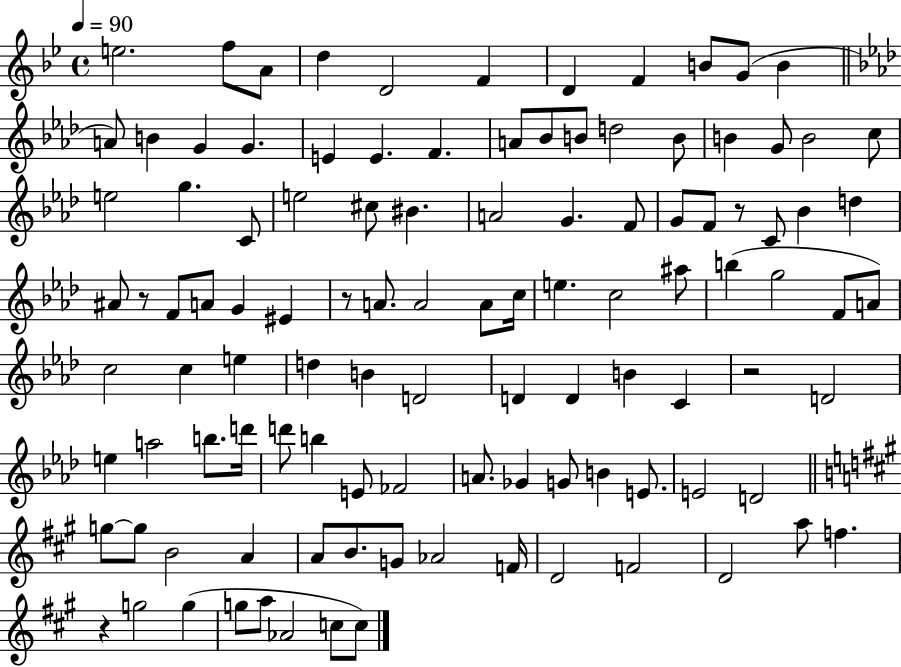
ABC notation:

X:1
T:
M:C
L:1/8
Q:1/4=90
K:Bb
=e6 f A | d2 D4 F2 | D2 F2 =B (G =B2 ||
K:Ab
=A) =B2 G2 G3 | =E2 =E3 F3 | =A B =B =d4 =B | =B2 G =B4 c |
=e4 g3 C | =e4 ^c ^B3 | =A4 G3 F | G F z C B2 =d2 |
^A z F =A G2 ^E2 | z =A3/2 =A4 =A c/2 | =e3 c4 ^a | (=b2 g4 F =A) |
c4 c2 =e2 | =d2 =B2 =D4 | =D2 =D2 =B2 C2 | z4 =D4 |
=e2 =a4 =b3/2 =d'/2 | =d' =b2 =E _F4 | =A3/2 _G2 =G =B2 =E3/2 | =E4 =D4 ||
K:A
=g- =g B4 A2 | A B3/2 =G _A4 =F/2 | D4 =F4 | D4 a =f3 |
z2 =g4 (=g2 | =g a _A4 =c =c) |]